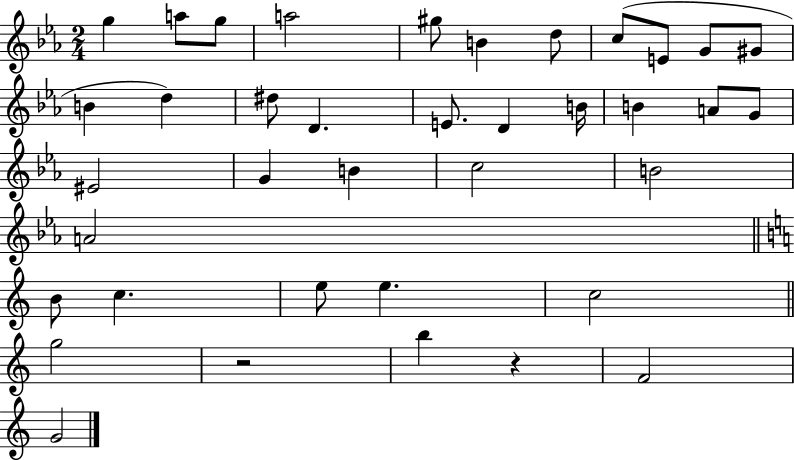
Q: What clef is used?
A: treble